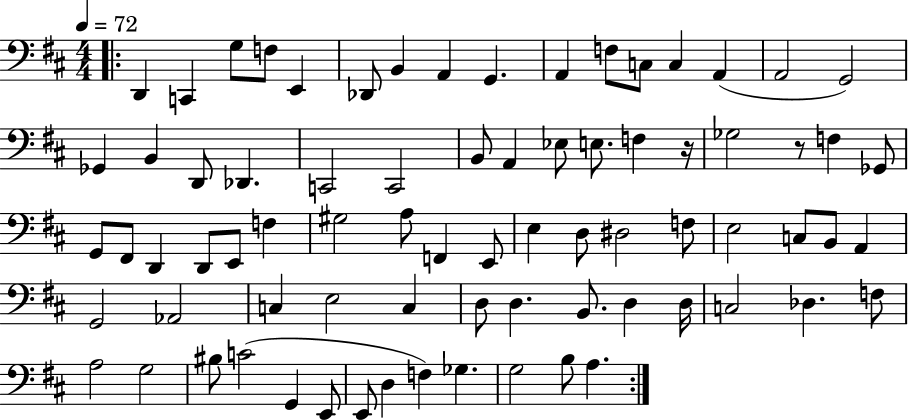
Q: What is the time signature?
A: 4/4